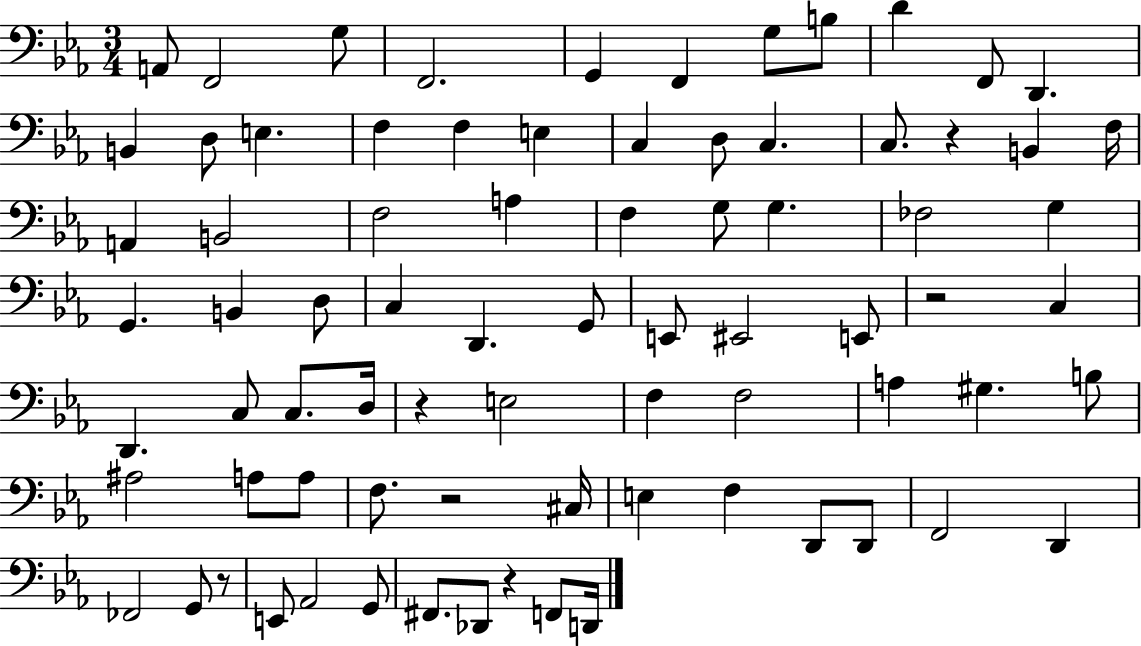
X:1
T:
M:3/4
L:1/8
K:Eb clef=bass
=A,, F,,4 G, | F,,6 | G,,2 F,,2 G, =B, | D2 F,, D,,3 |
=B,,2 D, =E,3 | F,2 F,2 =E,2 | C,2 D, C,3 | C,3/2 z2 =B,,2 F,/2 |
=A,,2 =B,,4 | F,4 =A,2 | F,2 G, G,3 | _F,4 G,2 |
G,,3 =B,,2 D, | C,2 D,,3 G,, | =E,, ^E,,4 =E,, | z4 C,2 |
D,,3 C, C,3/2 D,/2 | z2 =E,4 | F,2 F,4 | =A,2 ^G,3 =B, |
^A,4 =A, =A, | F,3/2 z4 ^C,/2 | =E,2 F,2 D,, D,, | F,,4 D,,2 |
_F,,4 G,, z | =E,, A,,4 G,, | ^F,,3/2 _D,, z2 =F,, =D,,/2 |]